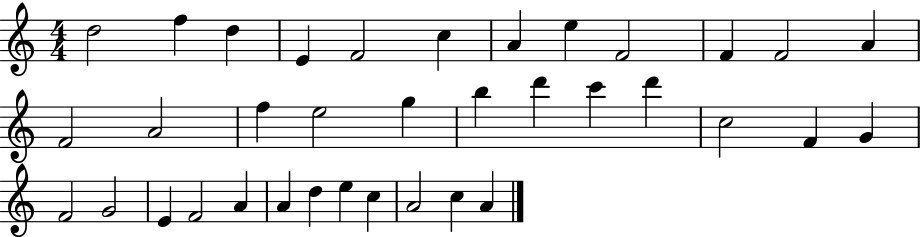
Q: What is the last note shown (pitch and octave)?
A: A4